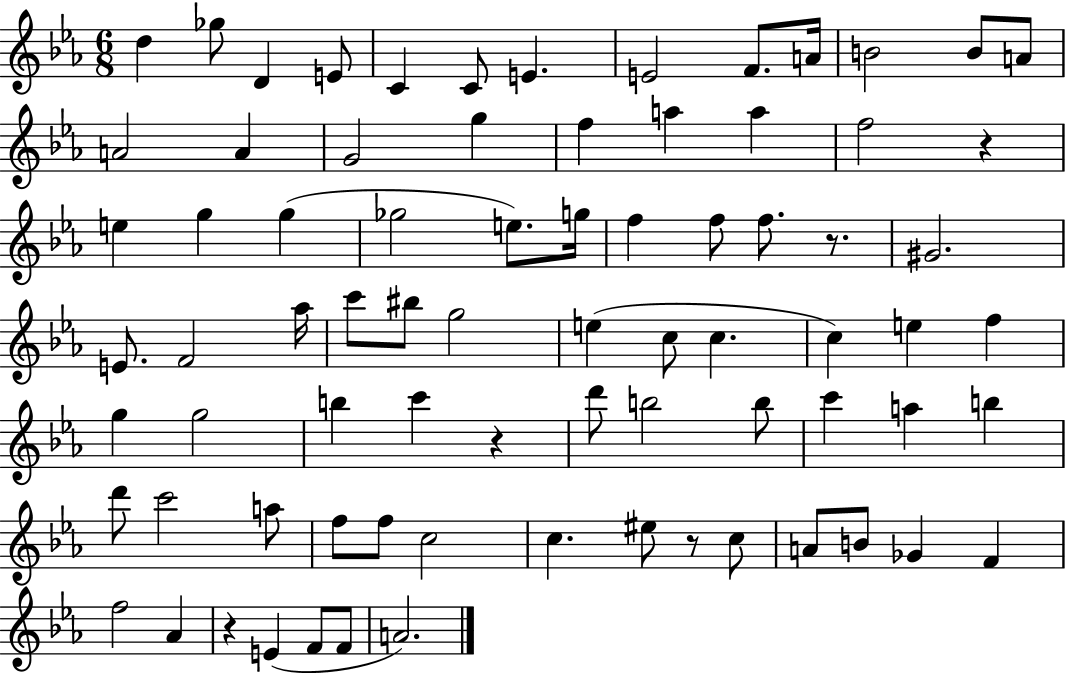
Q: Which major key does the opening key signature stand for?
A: Eb major